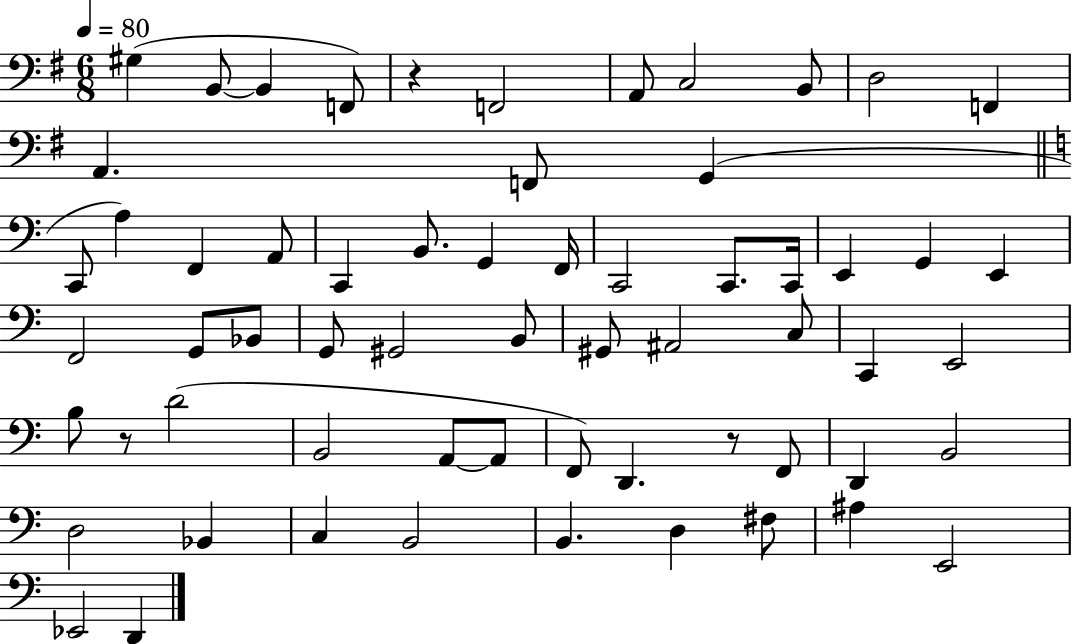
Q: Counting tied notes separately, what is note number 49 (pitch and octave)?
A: D3